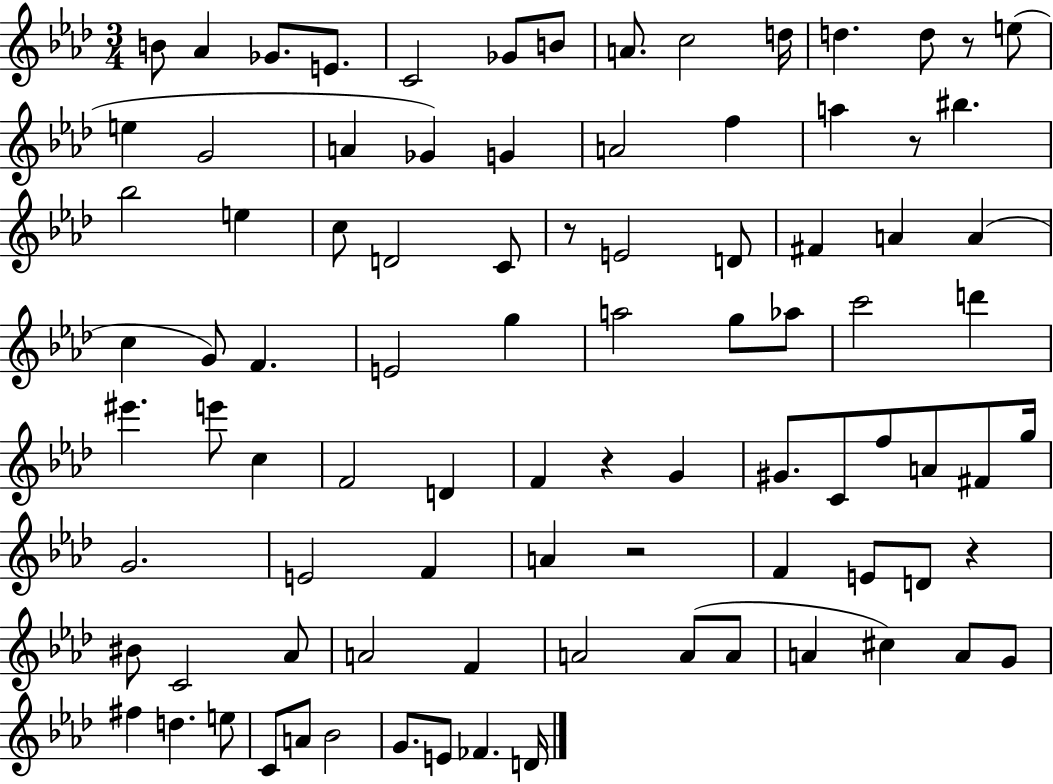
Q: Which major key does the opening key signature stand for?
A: Ab major